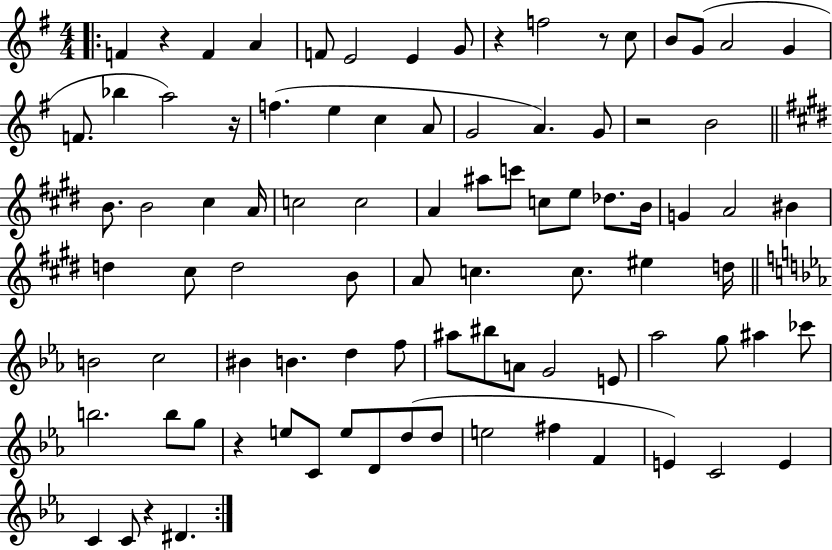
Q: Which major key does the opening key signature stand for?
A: G major